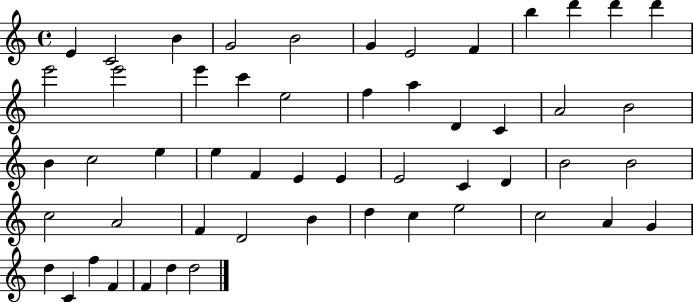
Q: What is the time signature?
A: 4/4